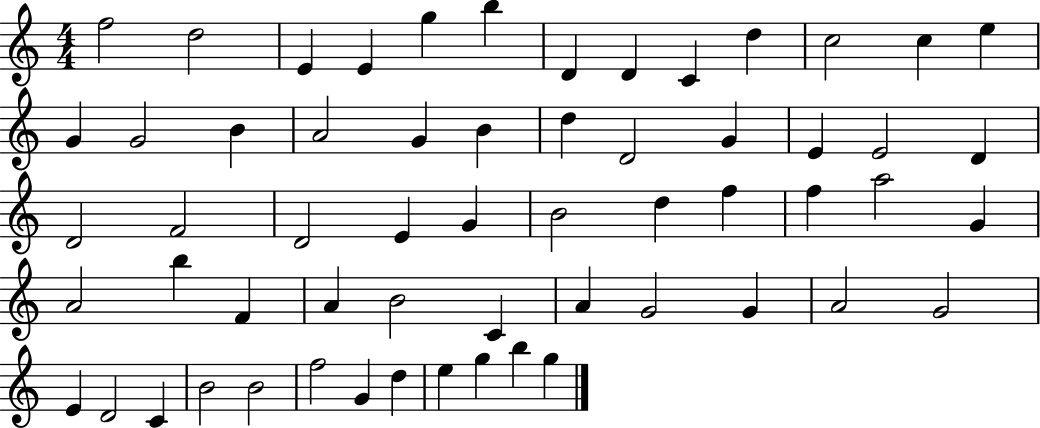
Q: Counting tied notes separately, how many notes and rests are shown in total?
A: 59